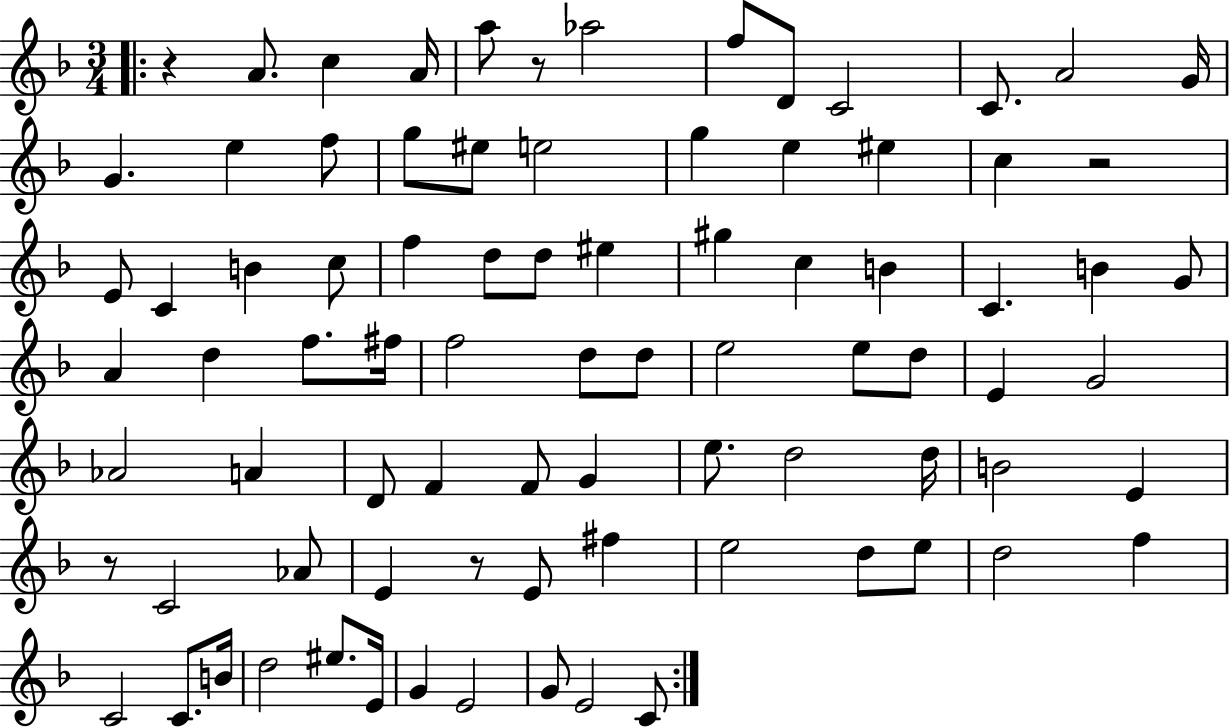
X:1
T:
M:3/4
L:1/8
K:F
|: z2 A3/2 c2 A/2 | a z _a4 | f D C4 | C3/2 A4 G/2 |
G3 e2 f | g ^e =e4 | g2 e2 ^e2 | c2 z4 |
E C2 =B2 c | f2 d d ^e2 | ^g2 c2 =B2 | C3 =B2 G |
A2 d2 f3/2 ^f/2 | f4 d d | e4 e d | E2 G4 |
_A4 =A2 | D F2 F G2 | e3/2 d4 d/2 | =B4 E2 |
z C4 _A | E2 z E ^f2 | e4 d e | d4 f2 |
C4 C3/2 =B/2 | d4 ^e3/2 =E/2 | G2 E4 | G E4 C :|